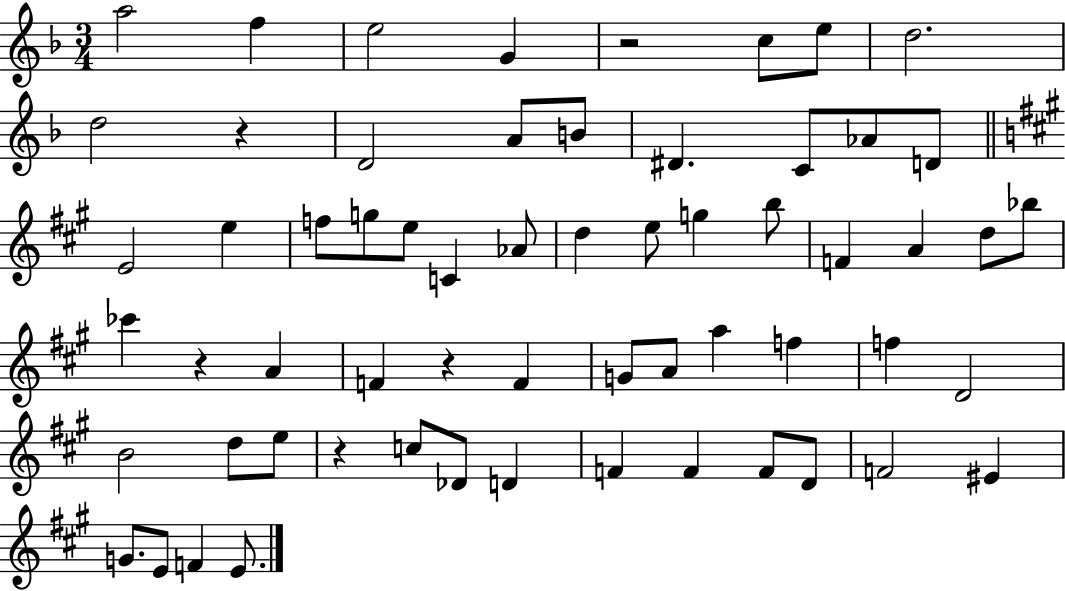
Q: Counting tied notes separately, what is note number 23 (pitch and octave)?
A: D5